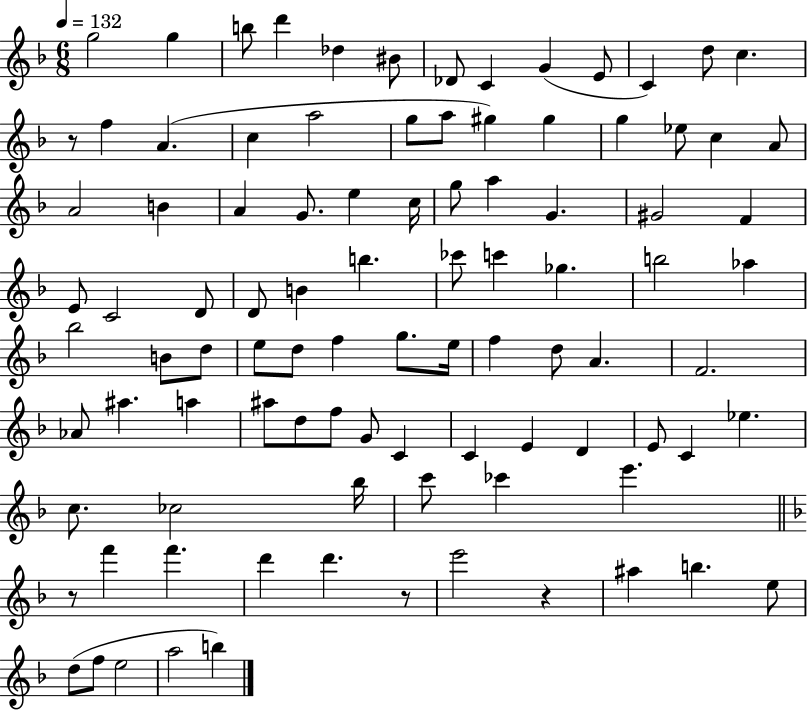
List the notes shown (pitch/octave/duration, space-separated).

G5/h G5/q B5/e D6/q Db5/q B#4/e Db4/e C4/q G4/q E4/e C4/q D5/e C5/q. R/e F5/q A4/q. C5/q A5/h G5/e A5/e G#5/q G#5/q G5/q Eb5/e C5/q A4/e A4/h B4/q A4/q G4/e. E5/q C5/s G5/e A5/q G4/q. G#4/h F4/q E4/e C4/h D4/e D4/e B4/q B5/q. Cb6/e C6/q Gb5/q. B5/h Ab5/q Bb5/h B4/e D5/e E5/e D5/e F5/q G5/e. E5/s F5/q D5/e A4/q. F4/h. Ab4/e A#5/q. A5/q A#5/e D5/e F5/e G4/e C4/q C4/q E4/q D4/q E4/e C4/q Eb5/q. C5/e. Cb5/h Bb5/s C6/e Cb6/q E6/q. R/e F6/q F6/q. D6/q D6/q. R/e E6/h R/q A#5/q B5/q. E5/e D5/e F5/e E5/h A5/h B5/q